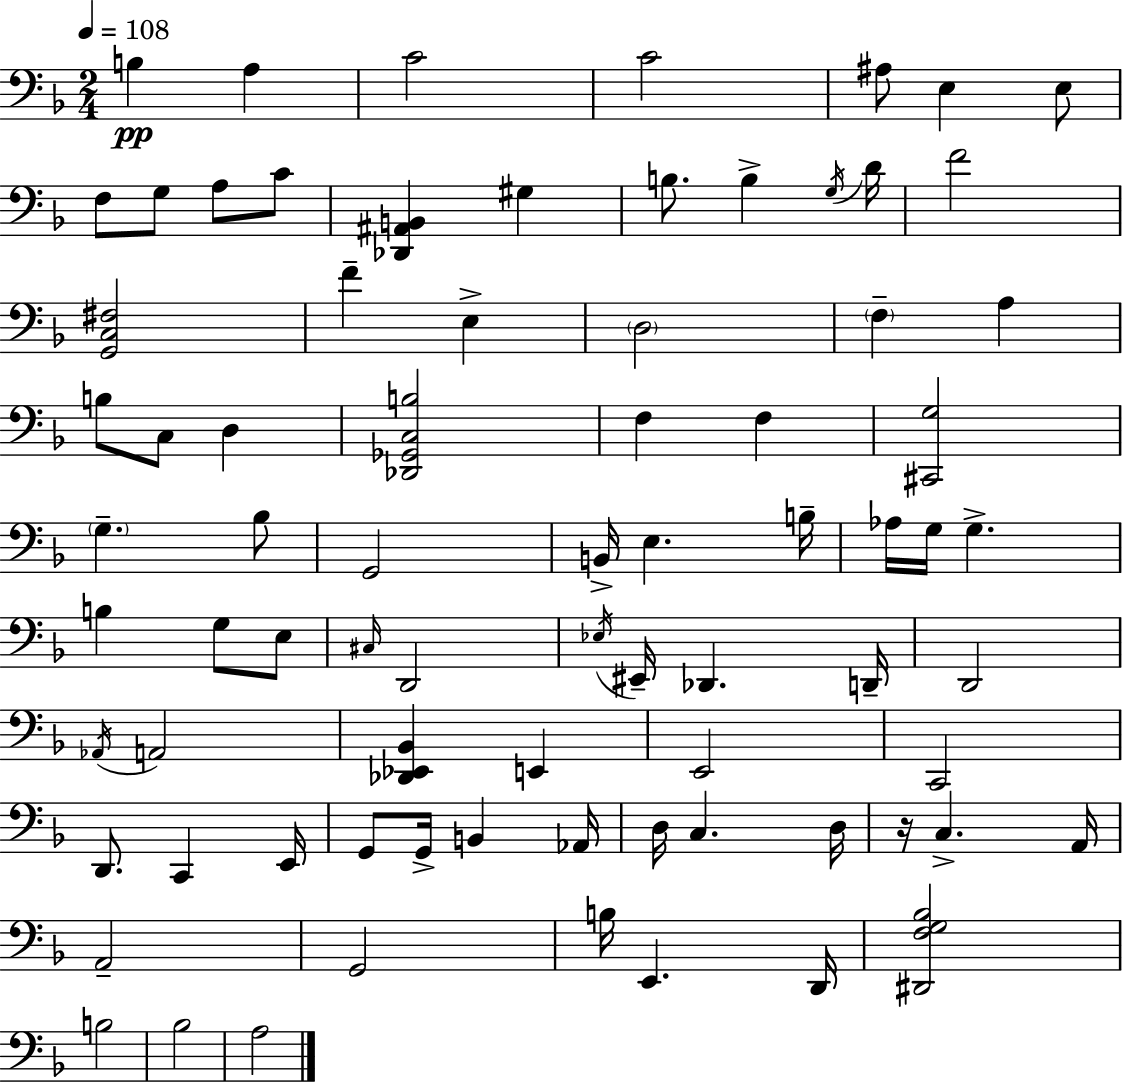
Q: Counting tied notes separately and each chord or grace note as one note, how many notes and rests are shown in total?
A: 78